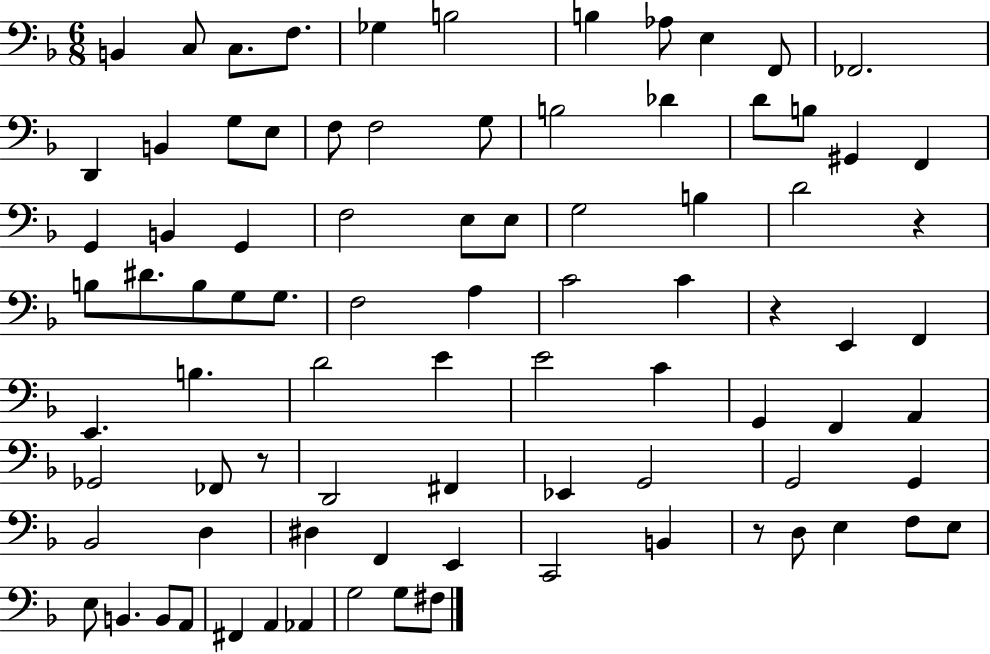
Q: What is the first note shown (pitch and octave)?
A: B2